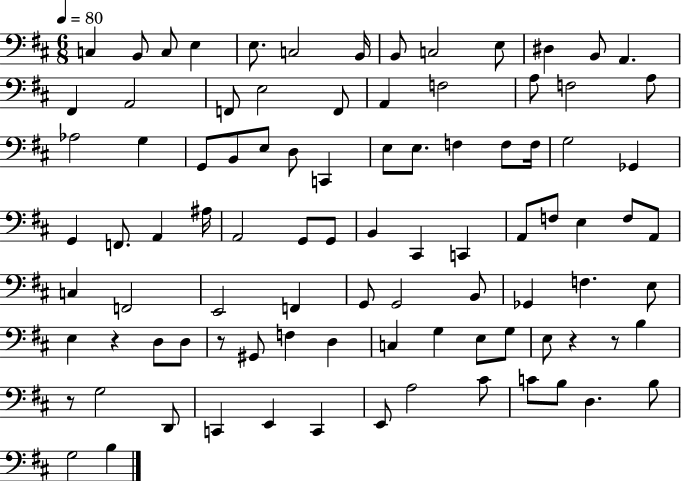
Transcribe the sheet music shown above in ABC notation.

X:1
T:
M:6/8
L:1/8
Q:1/4=80
K:D clef=bass
=C,2 B,, =C, E,2 | E,3/2 =C,4 B,,/2 | B,, =C,4 E, | ^D,2 B,, A,,3 |
F,,2 A,,4 | =F,, E,4 =F,, | A,,2 =F,4 | A, =F,4 A, |
_A,4 G,2 | G,, B,, E, D, =C,,2 | E, E,3/2 =F,2 =F, =F,/2 | G,4 _G,,2 |
G,,2 =F,,3/2 A,,2 ^A,/2 | A,,4 G,, G,, | B,,2 C,,2 =C,,2 | A,, =F, E,2 =F, A,, |
=C,2 =F,,4 | E,,4 =F,,2 | G,, G,,4 B,, | _G,,2 =F,3 E, |
E,2 z2 D, D, | z ^G,, =F,2 D,2 | =C,2 G,2 E, G, | E, z2 z B,2 |
z G,4 D,, | =C,,2 E,,2 =C,,2 | E,, A,4 C | =C B, D,3 B, |
G,4 B,2 |]